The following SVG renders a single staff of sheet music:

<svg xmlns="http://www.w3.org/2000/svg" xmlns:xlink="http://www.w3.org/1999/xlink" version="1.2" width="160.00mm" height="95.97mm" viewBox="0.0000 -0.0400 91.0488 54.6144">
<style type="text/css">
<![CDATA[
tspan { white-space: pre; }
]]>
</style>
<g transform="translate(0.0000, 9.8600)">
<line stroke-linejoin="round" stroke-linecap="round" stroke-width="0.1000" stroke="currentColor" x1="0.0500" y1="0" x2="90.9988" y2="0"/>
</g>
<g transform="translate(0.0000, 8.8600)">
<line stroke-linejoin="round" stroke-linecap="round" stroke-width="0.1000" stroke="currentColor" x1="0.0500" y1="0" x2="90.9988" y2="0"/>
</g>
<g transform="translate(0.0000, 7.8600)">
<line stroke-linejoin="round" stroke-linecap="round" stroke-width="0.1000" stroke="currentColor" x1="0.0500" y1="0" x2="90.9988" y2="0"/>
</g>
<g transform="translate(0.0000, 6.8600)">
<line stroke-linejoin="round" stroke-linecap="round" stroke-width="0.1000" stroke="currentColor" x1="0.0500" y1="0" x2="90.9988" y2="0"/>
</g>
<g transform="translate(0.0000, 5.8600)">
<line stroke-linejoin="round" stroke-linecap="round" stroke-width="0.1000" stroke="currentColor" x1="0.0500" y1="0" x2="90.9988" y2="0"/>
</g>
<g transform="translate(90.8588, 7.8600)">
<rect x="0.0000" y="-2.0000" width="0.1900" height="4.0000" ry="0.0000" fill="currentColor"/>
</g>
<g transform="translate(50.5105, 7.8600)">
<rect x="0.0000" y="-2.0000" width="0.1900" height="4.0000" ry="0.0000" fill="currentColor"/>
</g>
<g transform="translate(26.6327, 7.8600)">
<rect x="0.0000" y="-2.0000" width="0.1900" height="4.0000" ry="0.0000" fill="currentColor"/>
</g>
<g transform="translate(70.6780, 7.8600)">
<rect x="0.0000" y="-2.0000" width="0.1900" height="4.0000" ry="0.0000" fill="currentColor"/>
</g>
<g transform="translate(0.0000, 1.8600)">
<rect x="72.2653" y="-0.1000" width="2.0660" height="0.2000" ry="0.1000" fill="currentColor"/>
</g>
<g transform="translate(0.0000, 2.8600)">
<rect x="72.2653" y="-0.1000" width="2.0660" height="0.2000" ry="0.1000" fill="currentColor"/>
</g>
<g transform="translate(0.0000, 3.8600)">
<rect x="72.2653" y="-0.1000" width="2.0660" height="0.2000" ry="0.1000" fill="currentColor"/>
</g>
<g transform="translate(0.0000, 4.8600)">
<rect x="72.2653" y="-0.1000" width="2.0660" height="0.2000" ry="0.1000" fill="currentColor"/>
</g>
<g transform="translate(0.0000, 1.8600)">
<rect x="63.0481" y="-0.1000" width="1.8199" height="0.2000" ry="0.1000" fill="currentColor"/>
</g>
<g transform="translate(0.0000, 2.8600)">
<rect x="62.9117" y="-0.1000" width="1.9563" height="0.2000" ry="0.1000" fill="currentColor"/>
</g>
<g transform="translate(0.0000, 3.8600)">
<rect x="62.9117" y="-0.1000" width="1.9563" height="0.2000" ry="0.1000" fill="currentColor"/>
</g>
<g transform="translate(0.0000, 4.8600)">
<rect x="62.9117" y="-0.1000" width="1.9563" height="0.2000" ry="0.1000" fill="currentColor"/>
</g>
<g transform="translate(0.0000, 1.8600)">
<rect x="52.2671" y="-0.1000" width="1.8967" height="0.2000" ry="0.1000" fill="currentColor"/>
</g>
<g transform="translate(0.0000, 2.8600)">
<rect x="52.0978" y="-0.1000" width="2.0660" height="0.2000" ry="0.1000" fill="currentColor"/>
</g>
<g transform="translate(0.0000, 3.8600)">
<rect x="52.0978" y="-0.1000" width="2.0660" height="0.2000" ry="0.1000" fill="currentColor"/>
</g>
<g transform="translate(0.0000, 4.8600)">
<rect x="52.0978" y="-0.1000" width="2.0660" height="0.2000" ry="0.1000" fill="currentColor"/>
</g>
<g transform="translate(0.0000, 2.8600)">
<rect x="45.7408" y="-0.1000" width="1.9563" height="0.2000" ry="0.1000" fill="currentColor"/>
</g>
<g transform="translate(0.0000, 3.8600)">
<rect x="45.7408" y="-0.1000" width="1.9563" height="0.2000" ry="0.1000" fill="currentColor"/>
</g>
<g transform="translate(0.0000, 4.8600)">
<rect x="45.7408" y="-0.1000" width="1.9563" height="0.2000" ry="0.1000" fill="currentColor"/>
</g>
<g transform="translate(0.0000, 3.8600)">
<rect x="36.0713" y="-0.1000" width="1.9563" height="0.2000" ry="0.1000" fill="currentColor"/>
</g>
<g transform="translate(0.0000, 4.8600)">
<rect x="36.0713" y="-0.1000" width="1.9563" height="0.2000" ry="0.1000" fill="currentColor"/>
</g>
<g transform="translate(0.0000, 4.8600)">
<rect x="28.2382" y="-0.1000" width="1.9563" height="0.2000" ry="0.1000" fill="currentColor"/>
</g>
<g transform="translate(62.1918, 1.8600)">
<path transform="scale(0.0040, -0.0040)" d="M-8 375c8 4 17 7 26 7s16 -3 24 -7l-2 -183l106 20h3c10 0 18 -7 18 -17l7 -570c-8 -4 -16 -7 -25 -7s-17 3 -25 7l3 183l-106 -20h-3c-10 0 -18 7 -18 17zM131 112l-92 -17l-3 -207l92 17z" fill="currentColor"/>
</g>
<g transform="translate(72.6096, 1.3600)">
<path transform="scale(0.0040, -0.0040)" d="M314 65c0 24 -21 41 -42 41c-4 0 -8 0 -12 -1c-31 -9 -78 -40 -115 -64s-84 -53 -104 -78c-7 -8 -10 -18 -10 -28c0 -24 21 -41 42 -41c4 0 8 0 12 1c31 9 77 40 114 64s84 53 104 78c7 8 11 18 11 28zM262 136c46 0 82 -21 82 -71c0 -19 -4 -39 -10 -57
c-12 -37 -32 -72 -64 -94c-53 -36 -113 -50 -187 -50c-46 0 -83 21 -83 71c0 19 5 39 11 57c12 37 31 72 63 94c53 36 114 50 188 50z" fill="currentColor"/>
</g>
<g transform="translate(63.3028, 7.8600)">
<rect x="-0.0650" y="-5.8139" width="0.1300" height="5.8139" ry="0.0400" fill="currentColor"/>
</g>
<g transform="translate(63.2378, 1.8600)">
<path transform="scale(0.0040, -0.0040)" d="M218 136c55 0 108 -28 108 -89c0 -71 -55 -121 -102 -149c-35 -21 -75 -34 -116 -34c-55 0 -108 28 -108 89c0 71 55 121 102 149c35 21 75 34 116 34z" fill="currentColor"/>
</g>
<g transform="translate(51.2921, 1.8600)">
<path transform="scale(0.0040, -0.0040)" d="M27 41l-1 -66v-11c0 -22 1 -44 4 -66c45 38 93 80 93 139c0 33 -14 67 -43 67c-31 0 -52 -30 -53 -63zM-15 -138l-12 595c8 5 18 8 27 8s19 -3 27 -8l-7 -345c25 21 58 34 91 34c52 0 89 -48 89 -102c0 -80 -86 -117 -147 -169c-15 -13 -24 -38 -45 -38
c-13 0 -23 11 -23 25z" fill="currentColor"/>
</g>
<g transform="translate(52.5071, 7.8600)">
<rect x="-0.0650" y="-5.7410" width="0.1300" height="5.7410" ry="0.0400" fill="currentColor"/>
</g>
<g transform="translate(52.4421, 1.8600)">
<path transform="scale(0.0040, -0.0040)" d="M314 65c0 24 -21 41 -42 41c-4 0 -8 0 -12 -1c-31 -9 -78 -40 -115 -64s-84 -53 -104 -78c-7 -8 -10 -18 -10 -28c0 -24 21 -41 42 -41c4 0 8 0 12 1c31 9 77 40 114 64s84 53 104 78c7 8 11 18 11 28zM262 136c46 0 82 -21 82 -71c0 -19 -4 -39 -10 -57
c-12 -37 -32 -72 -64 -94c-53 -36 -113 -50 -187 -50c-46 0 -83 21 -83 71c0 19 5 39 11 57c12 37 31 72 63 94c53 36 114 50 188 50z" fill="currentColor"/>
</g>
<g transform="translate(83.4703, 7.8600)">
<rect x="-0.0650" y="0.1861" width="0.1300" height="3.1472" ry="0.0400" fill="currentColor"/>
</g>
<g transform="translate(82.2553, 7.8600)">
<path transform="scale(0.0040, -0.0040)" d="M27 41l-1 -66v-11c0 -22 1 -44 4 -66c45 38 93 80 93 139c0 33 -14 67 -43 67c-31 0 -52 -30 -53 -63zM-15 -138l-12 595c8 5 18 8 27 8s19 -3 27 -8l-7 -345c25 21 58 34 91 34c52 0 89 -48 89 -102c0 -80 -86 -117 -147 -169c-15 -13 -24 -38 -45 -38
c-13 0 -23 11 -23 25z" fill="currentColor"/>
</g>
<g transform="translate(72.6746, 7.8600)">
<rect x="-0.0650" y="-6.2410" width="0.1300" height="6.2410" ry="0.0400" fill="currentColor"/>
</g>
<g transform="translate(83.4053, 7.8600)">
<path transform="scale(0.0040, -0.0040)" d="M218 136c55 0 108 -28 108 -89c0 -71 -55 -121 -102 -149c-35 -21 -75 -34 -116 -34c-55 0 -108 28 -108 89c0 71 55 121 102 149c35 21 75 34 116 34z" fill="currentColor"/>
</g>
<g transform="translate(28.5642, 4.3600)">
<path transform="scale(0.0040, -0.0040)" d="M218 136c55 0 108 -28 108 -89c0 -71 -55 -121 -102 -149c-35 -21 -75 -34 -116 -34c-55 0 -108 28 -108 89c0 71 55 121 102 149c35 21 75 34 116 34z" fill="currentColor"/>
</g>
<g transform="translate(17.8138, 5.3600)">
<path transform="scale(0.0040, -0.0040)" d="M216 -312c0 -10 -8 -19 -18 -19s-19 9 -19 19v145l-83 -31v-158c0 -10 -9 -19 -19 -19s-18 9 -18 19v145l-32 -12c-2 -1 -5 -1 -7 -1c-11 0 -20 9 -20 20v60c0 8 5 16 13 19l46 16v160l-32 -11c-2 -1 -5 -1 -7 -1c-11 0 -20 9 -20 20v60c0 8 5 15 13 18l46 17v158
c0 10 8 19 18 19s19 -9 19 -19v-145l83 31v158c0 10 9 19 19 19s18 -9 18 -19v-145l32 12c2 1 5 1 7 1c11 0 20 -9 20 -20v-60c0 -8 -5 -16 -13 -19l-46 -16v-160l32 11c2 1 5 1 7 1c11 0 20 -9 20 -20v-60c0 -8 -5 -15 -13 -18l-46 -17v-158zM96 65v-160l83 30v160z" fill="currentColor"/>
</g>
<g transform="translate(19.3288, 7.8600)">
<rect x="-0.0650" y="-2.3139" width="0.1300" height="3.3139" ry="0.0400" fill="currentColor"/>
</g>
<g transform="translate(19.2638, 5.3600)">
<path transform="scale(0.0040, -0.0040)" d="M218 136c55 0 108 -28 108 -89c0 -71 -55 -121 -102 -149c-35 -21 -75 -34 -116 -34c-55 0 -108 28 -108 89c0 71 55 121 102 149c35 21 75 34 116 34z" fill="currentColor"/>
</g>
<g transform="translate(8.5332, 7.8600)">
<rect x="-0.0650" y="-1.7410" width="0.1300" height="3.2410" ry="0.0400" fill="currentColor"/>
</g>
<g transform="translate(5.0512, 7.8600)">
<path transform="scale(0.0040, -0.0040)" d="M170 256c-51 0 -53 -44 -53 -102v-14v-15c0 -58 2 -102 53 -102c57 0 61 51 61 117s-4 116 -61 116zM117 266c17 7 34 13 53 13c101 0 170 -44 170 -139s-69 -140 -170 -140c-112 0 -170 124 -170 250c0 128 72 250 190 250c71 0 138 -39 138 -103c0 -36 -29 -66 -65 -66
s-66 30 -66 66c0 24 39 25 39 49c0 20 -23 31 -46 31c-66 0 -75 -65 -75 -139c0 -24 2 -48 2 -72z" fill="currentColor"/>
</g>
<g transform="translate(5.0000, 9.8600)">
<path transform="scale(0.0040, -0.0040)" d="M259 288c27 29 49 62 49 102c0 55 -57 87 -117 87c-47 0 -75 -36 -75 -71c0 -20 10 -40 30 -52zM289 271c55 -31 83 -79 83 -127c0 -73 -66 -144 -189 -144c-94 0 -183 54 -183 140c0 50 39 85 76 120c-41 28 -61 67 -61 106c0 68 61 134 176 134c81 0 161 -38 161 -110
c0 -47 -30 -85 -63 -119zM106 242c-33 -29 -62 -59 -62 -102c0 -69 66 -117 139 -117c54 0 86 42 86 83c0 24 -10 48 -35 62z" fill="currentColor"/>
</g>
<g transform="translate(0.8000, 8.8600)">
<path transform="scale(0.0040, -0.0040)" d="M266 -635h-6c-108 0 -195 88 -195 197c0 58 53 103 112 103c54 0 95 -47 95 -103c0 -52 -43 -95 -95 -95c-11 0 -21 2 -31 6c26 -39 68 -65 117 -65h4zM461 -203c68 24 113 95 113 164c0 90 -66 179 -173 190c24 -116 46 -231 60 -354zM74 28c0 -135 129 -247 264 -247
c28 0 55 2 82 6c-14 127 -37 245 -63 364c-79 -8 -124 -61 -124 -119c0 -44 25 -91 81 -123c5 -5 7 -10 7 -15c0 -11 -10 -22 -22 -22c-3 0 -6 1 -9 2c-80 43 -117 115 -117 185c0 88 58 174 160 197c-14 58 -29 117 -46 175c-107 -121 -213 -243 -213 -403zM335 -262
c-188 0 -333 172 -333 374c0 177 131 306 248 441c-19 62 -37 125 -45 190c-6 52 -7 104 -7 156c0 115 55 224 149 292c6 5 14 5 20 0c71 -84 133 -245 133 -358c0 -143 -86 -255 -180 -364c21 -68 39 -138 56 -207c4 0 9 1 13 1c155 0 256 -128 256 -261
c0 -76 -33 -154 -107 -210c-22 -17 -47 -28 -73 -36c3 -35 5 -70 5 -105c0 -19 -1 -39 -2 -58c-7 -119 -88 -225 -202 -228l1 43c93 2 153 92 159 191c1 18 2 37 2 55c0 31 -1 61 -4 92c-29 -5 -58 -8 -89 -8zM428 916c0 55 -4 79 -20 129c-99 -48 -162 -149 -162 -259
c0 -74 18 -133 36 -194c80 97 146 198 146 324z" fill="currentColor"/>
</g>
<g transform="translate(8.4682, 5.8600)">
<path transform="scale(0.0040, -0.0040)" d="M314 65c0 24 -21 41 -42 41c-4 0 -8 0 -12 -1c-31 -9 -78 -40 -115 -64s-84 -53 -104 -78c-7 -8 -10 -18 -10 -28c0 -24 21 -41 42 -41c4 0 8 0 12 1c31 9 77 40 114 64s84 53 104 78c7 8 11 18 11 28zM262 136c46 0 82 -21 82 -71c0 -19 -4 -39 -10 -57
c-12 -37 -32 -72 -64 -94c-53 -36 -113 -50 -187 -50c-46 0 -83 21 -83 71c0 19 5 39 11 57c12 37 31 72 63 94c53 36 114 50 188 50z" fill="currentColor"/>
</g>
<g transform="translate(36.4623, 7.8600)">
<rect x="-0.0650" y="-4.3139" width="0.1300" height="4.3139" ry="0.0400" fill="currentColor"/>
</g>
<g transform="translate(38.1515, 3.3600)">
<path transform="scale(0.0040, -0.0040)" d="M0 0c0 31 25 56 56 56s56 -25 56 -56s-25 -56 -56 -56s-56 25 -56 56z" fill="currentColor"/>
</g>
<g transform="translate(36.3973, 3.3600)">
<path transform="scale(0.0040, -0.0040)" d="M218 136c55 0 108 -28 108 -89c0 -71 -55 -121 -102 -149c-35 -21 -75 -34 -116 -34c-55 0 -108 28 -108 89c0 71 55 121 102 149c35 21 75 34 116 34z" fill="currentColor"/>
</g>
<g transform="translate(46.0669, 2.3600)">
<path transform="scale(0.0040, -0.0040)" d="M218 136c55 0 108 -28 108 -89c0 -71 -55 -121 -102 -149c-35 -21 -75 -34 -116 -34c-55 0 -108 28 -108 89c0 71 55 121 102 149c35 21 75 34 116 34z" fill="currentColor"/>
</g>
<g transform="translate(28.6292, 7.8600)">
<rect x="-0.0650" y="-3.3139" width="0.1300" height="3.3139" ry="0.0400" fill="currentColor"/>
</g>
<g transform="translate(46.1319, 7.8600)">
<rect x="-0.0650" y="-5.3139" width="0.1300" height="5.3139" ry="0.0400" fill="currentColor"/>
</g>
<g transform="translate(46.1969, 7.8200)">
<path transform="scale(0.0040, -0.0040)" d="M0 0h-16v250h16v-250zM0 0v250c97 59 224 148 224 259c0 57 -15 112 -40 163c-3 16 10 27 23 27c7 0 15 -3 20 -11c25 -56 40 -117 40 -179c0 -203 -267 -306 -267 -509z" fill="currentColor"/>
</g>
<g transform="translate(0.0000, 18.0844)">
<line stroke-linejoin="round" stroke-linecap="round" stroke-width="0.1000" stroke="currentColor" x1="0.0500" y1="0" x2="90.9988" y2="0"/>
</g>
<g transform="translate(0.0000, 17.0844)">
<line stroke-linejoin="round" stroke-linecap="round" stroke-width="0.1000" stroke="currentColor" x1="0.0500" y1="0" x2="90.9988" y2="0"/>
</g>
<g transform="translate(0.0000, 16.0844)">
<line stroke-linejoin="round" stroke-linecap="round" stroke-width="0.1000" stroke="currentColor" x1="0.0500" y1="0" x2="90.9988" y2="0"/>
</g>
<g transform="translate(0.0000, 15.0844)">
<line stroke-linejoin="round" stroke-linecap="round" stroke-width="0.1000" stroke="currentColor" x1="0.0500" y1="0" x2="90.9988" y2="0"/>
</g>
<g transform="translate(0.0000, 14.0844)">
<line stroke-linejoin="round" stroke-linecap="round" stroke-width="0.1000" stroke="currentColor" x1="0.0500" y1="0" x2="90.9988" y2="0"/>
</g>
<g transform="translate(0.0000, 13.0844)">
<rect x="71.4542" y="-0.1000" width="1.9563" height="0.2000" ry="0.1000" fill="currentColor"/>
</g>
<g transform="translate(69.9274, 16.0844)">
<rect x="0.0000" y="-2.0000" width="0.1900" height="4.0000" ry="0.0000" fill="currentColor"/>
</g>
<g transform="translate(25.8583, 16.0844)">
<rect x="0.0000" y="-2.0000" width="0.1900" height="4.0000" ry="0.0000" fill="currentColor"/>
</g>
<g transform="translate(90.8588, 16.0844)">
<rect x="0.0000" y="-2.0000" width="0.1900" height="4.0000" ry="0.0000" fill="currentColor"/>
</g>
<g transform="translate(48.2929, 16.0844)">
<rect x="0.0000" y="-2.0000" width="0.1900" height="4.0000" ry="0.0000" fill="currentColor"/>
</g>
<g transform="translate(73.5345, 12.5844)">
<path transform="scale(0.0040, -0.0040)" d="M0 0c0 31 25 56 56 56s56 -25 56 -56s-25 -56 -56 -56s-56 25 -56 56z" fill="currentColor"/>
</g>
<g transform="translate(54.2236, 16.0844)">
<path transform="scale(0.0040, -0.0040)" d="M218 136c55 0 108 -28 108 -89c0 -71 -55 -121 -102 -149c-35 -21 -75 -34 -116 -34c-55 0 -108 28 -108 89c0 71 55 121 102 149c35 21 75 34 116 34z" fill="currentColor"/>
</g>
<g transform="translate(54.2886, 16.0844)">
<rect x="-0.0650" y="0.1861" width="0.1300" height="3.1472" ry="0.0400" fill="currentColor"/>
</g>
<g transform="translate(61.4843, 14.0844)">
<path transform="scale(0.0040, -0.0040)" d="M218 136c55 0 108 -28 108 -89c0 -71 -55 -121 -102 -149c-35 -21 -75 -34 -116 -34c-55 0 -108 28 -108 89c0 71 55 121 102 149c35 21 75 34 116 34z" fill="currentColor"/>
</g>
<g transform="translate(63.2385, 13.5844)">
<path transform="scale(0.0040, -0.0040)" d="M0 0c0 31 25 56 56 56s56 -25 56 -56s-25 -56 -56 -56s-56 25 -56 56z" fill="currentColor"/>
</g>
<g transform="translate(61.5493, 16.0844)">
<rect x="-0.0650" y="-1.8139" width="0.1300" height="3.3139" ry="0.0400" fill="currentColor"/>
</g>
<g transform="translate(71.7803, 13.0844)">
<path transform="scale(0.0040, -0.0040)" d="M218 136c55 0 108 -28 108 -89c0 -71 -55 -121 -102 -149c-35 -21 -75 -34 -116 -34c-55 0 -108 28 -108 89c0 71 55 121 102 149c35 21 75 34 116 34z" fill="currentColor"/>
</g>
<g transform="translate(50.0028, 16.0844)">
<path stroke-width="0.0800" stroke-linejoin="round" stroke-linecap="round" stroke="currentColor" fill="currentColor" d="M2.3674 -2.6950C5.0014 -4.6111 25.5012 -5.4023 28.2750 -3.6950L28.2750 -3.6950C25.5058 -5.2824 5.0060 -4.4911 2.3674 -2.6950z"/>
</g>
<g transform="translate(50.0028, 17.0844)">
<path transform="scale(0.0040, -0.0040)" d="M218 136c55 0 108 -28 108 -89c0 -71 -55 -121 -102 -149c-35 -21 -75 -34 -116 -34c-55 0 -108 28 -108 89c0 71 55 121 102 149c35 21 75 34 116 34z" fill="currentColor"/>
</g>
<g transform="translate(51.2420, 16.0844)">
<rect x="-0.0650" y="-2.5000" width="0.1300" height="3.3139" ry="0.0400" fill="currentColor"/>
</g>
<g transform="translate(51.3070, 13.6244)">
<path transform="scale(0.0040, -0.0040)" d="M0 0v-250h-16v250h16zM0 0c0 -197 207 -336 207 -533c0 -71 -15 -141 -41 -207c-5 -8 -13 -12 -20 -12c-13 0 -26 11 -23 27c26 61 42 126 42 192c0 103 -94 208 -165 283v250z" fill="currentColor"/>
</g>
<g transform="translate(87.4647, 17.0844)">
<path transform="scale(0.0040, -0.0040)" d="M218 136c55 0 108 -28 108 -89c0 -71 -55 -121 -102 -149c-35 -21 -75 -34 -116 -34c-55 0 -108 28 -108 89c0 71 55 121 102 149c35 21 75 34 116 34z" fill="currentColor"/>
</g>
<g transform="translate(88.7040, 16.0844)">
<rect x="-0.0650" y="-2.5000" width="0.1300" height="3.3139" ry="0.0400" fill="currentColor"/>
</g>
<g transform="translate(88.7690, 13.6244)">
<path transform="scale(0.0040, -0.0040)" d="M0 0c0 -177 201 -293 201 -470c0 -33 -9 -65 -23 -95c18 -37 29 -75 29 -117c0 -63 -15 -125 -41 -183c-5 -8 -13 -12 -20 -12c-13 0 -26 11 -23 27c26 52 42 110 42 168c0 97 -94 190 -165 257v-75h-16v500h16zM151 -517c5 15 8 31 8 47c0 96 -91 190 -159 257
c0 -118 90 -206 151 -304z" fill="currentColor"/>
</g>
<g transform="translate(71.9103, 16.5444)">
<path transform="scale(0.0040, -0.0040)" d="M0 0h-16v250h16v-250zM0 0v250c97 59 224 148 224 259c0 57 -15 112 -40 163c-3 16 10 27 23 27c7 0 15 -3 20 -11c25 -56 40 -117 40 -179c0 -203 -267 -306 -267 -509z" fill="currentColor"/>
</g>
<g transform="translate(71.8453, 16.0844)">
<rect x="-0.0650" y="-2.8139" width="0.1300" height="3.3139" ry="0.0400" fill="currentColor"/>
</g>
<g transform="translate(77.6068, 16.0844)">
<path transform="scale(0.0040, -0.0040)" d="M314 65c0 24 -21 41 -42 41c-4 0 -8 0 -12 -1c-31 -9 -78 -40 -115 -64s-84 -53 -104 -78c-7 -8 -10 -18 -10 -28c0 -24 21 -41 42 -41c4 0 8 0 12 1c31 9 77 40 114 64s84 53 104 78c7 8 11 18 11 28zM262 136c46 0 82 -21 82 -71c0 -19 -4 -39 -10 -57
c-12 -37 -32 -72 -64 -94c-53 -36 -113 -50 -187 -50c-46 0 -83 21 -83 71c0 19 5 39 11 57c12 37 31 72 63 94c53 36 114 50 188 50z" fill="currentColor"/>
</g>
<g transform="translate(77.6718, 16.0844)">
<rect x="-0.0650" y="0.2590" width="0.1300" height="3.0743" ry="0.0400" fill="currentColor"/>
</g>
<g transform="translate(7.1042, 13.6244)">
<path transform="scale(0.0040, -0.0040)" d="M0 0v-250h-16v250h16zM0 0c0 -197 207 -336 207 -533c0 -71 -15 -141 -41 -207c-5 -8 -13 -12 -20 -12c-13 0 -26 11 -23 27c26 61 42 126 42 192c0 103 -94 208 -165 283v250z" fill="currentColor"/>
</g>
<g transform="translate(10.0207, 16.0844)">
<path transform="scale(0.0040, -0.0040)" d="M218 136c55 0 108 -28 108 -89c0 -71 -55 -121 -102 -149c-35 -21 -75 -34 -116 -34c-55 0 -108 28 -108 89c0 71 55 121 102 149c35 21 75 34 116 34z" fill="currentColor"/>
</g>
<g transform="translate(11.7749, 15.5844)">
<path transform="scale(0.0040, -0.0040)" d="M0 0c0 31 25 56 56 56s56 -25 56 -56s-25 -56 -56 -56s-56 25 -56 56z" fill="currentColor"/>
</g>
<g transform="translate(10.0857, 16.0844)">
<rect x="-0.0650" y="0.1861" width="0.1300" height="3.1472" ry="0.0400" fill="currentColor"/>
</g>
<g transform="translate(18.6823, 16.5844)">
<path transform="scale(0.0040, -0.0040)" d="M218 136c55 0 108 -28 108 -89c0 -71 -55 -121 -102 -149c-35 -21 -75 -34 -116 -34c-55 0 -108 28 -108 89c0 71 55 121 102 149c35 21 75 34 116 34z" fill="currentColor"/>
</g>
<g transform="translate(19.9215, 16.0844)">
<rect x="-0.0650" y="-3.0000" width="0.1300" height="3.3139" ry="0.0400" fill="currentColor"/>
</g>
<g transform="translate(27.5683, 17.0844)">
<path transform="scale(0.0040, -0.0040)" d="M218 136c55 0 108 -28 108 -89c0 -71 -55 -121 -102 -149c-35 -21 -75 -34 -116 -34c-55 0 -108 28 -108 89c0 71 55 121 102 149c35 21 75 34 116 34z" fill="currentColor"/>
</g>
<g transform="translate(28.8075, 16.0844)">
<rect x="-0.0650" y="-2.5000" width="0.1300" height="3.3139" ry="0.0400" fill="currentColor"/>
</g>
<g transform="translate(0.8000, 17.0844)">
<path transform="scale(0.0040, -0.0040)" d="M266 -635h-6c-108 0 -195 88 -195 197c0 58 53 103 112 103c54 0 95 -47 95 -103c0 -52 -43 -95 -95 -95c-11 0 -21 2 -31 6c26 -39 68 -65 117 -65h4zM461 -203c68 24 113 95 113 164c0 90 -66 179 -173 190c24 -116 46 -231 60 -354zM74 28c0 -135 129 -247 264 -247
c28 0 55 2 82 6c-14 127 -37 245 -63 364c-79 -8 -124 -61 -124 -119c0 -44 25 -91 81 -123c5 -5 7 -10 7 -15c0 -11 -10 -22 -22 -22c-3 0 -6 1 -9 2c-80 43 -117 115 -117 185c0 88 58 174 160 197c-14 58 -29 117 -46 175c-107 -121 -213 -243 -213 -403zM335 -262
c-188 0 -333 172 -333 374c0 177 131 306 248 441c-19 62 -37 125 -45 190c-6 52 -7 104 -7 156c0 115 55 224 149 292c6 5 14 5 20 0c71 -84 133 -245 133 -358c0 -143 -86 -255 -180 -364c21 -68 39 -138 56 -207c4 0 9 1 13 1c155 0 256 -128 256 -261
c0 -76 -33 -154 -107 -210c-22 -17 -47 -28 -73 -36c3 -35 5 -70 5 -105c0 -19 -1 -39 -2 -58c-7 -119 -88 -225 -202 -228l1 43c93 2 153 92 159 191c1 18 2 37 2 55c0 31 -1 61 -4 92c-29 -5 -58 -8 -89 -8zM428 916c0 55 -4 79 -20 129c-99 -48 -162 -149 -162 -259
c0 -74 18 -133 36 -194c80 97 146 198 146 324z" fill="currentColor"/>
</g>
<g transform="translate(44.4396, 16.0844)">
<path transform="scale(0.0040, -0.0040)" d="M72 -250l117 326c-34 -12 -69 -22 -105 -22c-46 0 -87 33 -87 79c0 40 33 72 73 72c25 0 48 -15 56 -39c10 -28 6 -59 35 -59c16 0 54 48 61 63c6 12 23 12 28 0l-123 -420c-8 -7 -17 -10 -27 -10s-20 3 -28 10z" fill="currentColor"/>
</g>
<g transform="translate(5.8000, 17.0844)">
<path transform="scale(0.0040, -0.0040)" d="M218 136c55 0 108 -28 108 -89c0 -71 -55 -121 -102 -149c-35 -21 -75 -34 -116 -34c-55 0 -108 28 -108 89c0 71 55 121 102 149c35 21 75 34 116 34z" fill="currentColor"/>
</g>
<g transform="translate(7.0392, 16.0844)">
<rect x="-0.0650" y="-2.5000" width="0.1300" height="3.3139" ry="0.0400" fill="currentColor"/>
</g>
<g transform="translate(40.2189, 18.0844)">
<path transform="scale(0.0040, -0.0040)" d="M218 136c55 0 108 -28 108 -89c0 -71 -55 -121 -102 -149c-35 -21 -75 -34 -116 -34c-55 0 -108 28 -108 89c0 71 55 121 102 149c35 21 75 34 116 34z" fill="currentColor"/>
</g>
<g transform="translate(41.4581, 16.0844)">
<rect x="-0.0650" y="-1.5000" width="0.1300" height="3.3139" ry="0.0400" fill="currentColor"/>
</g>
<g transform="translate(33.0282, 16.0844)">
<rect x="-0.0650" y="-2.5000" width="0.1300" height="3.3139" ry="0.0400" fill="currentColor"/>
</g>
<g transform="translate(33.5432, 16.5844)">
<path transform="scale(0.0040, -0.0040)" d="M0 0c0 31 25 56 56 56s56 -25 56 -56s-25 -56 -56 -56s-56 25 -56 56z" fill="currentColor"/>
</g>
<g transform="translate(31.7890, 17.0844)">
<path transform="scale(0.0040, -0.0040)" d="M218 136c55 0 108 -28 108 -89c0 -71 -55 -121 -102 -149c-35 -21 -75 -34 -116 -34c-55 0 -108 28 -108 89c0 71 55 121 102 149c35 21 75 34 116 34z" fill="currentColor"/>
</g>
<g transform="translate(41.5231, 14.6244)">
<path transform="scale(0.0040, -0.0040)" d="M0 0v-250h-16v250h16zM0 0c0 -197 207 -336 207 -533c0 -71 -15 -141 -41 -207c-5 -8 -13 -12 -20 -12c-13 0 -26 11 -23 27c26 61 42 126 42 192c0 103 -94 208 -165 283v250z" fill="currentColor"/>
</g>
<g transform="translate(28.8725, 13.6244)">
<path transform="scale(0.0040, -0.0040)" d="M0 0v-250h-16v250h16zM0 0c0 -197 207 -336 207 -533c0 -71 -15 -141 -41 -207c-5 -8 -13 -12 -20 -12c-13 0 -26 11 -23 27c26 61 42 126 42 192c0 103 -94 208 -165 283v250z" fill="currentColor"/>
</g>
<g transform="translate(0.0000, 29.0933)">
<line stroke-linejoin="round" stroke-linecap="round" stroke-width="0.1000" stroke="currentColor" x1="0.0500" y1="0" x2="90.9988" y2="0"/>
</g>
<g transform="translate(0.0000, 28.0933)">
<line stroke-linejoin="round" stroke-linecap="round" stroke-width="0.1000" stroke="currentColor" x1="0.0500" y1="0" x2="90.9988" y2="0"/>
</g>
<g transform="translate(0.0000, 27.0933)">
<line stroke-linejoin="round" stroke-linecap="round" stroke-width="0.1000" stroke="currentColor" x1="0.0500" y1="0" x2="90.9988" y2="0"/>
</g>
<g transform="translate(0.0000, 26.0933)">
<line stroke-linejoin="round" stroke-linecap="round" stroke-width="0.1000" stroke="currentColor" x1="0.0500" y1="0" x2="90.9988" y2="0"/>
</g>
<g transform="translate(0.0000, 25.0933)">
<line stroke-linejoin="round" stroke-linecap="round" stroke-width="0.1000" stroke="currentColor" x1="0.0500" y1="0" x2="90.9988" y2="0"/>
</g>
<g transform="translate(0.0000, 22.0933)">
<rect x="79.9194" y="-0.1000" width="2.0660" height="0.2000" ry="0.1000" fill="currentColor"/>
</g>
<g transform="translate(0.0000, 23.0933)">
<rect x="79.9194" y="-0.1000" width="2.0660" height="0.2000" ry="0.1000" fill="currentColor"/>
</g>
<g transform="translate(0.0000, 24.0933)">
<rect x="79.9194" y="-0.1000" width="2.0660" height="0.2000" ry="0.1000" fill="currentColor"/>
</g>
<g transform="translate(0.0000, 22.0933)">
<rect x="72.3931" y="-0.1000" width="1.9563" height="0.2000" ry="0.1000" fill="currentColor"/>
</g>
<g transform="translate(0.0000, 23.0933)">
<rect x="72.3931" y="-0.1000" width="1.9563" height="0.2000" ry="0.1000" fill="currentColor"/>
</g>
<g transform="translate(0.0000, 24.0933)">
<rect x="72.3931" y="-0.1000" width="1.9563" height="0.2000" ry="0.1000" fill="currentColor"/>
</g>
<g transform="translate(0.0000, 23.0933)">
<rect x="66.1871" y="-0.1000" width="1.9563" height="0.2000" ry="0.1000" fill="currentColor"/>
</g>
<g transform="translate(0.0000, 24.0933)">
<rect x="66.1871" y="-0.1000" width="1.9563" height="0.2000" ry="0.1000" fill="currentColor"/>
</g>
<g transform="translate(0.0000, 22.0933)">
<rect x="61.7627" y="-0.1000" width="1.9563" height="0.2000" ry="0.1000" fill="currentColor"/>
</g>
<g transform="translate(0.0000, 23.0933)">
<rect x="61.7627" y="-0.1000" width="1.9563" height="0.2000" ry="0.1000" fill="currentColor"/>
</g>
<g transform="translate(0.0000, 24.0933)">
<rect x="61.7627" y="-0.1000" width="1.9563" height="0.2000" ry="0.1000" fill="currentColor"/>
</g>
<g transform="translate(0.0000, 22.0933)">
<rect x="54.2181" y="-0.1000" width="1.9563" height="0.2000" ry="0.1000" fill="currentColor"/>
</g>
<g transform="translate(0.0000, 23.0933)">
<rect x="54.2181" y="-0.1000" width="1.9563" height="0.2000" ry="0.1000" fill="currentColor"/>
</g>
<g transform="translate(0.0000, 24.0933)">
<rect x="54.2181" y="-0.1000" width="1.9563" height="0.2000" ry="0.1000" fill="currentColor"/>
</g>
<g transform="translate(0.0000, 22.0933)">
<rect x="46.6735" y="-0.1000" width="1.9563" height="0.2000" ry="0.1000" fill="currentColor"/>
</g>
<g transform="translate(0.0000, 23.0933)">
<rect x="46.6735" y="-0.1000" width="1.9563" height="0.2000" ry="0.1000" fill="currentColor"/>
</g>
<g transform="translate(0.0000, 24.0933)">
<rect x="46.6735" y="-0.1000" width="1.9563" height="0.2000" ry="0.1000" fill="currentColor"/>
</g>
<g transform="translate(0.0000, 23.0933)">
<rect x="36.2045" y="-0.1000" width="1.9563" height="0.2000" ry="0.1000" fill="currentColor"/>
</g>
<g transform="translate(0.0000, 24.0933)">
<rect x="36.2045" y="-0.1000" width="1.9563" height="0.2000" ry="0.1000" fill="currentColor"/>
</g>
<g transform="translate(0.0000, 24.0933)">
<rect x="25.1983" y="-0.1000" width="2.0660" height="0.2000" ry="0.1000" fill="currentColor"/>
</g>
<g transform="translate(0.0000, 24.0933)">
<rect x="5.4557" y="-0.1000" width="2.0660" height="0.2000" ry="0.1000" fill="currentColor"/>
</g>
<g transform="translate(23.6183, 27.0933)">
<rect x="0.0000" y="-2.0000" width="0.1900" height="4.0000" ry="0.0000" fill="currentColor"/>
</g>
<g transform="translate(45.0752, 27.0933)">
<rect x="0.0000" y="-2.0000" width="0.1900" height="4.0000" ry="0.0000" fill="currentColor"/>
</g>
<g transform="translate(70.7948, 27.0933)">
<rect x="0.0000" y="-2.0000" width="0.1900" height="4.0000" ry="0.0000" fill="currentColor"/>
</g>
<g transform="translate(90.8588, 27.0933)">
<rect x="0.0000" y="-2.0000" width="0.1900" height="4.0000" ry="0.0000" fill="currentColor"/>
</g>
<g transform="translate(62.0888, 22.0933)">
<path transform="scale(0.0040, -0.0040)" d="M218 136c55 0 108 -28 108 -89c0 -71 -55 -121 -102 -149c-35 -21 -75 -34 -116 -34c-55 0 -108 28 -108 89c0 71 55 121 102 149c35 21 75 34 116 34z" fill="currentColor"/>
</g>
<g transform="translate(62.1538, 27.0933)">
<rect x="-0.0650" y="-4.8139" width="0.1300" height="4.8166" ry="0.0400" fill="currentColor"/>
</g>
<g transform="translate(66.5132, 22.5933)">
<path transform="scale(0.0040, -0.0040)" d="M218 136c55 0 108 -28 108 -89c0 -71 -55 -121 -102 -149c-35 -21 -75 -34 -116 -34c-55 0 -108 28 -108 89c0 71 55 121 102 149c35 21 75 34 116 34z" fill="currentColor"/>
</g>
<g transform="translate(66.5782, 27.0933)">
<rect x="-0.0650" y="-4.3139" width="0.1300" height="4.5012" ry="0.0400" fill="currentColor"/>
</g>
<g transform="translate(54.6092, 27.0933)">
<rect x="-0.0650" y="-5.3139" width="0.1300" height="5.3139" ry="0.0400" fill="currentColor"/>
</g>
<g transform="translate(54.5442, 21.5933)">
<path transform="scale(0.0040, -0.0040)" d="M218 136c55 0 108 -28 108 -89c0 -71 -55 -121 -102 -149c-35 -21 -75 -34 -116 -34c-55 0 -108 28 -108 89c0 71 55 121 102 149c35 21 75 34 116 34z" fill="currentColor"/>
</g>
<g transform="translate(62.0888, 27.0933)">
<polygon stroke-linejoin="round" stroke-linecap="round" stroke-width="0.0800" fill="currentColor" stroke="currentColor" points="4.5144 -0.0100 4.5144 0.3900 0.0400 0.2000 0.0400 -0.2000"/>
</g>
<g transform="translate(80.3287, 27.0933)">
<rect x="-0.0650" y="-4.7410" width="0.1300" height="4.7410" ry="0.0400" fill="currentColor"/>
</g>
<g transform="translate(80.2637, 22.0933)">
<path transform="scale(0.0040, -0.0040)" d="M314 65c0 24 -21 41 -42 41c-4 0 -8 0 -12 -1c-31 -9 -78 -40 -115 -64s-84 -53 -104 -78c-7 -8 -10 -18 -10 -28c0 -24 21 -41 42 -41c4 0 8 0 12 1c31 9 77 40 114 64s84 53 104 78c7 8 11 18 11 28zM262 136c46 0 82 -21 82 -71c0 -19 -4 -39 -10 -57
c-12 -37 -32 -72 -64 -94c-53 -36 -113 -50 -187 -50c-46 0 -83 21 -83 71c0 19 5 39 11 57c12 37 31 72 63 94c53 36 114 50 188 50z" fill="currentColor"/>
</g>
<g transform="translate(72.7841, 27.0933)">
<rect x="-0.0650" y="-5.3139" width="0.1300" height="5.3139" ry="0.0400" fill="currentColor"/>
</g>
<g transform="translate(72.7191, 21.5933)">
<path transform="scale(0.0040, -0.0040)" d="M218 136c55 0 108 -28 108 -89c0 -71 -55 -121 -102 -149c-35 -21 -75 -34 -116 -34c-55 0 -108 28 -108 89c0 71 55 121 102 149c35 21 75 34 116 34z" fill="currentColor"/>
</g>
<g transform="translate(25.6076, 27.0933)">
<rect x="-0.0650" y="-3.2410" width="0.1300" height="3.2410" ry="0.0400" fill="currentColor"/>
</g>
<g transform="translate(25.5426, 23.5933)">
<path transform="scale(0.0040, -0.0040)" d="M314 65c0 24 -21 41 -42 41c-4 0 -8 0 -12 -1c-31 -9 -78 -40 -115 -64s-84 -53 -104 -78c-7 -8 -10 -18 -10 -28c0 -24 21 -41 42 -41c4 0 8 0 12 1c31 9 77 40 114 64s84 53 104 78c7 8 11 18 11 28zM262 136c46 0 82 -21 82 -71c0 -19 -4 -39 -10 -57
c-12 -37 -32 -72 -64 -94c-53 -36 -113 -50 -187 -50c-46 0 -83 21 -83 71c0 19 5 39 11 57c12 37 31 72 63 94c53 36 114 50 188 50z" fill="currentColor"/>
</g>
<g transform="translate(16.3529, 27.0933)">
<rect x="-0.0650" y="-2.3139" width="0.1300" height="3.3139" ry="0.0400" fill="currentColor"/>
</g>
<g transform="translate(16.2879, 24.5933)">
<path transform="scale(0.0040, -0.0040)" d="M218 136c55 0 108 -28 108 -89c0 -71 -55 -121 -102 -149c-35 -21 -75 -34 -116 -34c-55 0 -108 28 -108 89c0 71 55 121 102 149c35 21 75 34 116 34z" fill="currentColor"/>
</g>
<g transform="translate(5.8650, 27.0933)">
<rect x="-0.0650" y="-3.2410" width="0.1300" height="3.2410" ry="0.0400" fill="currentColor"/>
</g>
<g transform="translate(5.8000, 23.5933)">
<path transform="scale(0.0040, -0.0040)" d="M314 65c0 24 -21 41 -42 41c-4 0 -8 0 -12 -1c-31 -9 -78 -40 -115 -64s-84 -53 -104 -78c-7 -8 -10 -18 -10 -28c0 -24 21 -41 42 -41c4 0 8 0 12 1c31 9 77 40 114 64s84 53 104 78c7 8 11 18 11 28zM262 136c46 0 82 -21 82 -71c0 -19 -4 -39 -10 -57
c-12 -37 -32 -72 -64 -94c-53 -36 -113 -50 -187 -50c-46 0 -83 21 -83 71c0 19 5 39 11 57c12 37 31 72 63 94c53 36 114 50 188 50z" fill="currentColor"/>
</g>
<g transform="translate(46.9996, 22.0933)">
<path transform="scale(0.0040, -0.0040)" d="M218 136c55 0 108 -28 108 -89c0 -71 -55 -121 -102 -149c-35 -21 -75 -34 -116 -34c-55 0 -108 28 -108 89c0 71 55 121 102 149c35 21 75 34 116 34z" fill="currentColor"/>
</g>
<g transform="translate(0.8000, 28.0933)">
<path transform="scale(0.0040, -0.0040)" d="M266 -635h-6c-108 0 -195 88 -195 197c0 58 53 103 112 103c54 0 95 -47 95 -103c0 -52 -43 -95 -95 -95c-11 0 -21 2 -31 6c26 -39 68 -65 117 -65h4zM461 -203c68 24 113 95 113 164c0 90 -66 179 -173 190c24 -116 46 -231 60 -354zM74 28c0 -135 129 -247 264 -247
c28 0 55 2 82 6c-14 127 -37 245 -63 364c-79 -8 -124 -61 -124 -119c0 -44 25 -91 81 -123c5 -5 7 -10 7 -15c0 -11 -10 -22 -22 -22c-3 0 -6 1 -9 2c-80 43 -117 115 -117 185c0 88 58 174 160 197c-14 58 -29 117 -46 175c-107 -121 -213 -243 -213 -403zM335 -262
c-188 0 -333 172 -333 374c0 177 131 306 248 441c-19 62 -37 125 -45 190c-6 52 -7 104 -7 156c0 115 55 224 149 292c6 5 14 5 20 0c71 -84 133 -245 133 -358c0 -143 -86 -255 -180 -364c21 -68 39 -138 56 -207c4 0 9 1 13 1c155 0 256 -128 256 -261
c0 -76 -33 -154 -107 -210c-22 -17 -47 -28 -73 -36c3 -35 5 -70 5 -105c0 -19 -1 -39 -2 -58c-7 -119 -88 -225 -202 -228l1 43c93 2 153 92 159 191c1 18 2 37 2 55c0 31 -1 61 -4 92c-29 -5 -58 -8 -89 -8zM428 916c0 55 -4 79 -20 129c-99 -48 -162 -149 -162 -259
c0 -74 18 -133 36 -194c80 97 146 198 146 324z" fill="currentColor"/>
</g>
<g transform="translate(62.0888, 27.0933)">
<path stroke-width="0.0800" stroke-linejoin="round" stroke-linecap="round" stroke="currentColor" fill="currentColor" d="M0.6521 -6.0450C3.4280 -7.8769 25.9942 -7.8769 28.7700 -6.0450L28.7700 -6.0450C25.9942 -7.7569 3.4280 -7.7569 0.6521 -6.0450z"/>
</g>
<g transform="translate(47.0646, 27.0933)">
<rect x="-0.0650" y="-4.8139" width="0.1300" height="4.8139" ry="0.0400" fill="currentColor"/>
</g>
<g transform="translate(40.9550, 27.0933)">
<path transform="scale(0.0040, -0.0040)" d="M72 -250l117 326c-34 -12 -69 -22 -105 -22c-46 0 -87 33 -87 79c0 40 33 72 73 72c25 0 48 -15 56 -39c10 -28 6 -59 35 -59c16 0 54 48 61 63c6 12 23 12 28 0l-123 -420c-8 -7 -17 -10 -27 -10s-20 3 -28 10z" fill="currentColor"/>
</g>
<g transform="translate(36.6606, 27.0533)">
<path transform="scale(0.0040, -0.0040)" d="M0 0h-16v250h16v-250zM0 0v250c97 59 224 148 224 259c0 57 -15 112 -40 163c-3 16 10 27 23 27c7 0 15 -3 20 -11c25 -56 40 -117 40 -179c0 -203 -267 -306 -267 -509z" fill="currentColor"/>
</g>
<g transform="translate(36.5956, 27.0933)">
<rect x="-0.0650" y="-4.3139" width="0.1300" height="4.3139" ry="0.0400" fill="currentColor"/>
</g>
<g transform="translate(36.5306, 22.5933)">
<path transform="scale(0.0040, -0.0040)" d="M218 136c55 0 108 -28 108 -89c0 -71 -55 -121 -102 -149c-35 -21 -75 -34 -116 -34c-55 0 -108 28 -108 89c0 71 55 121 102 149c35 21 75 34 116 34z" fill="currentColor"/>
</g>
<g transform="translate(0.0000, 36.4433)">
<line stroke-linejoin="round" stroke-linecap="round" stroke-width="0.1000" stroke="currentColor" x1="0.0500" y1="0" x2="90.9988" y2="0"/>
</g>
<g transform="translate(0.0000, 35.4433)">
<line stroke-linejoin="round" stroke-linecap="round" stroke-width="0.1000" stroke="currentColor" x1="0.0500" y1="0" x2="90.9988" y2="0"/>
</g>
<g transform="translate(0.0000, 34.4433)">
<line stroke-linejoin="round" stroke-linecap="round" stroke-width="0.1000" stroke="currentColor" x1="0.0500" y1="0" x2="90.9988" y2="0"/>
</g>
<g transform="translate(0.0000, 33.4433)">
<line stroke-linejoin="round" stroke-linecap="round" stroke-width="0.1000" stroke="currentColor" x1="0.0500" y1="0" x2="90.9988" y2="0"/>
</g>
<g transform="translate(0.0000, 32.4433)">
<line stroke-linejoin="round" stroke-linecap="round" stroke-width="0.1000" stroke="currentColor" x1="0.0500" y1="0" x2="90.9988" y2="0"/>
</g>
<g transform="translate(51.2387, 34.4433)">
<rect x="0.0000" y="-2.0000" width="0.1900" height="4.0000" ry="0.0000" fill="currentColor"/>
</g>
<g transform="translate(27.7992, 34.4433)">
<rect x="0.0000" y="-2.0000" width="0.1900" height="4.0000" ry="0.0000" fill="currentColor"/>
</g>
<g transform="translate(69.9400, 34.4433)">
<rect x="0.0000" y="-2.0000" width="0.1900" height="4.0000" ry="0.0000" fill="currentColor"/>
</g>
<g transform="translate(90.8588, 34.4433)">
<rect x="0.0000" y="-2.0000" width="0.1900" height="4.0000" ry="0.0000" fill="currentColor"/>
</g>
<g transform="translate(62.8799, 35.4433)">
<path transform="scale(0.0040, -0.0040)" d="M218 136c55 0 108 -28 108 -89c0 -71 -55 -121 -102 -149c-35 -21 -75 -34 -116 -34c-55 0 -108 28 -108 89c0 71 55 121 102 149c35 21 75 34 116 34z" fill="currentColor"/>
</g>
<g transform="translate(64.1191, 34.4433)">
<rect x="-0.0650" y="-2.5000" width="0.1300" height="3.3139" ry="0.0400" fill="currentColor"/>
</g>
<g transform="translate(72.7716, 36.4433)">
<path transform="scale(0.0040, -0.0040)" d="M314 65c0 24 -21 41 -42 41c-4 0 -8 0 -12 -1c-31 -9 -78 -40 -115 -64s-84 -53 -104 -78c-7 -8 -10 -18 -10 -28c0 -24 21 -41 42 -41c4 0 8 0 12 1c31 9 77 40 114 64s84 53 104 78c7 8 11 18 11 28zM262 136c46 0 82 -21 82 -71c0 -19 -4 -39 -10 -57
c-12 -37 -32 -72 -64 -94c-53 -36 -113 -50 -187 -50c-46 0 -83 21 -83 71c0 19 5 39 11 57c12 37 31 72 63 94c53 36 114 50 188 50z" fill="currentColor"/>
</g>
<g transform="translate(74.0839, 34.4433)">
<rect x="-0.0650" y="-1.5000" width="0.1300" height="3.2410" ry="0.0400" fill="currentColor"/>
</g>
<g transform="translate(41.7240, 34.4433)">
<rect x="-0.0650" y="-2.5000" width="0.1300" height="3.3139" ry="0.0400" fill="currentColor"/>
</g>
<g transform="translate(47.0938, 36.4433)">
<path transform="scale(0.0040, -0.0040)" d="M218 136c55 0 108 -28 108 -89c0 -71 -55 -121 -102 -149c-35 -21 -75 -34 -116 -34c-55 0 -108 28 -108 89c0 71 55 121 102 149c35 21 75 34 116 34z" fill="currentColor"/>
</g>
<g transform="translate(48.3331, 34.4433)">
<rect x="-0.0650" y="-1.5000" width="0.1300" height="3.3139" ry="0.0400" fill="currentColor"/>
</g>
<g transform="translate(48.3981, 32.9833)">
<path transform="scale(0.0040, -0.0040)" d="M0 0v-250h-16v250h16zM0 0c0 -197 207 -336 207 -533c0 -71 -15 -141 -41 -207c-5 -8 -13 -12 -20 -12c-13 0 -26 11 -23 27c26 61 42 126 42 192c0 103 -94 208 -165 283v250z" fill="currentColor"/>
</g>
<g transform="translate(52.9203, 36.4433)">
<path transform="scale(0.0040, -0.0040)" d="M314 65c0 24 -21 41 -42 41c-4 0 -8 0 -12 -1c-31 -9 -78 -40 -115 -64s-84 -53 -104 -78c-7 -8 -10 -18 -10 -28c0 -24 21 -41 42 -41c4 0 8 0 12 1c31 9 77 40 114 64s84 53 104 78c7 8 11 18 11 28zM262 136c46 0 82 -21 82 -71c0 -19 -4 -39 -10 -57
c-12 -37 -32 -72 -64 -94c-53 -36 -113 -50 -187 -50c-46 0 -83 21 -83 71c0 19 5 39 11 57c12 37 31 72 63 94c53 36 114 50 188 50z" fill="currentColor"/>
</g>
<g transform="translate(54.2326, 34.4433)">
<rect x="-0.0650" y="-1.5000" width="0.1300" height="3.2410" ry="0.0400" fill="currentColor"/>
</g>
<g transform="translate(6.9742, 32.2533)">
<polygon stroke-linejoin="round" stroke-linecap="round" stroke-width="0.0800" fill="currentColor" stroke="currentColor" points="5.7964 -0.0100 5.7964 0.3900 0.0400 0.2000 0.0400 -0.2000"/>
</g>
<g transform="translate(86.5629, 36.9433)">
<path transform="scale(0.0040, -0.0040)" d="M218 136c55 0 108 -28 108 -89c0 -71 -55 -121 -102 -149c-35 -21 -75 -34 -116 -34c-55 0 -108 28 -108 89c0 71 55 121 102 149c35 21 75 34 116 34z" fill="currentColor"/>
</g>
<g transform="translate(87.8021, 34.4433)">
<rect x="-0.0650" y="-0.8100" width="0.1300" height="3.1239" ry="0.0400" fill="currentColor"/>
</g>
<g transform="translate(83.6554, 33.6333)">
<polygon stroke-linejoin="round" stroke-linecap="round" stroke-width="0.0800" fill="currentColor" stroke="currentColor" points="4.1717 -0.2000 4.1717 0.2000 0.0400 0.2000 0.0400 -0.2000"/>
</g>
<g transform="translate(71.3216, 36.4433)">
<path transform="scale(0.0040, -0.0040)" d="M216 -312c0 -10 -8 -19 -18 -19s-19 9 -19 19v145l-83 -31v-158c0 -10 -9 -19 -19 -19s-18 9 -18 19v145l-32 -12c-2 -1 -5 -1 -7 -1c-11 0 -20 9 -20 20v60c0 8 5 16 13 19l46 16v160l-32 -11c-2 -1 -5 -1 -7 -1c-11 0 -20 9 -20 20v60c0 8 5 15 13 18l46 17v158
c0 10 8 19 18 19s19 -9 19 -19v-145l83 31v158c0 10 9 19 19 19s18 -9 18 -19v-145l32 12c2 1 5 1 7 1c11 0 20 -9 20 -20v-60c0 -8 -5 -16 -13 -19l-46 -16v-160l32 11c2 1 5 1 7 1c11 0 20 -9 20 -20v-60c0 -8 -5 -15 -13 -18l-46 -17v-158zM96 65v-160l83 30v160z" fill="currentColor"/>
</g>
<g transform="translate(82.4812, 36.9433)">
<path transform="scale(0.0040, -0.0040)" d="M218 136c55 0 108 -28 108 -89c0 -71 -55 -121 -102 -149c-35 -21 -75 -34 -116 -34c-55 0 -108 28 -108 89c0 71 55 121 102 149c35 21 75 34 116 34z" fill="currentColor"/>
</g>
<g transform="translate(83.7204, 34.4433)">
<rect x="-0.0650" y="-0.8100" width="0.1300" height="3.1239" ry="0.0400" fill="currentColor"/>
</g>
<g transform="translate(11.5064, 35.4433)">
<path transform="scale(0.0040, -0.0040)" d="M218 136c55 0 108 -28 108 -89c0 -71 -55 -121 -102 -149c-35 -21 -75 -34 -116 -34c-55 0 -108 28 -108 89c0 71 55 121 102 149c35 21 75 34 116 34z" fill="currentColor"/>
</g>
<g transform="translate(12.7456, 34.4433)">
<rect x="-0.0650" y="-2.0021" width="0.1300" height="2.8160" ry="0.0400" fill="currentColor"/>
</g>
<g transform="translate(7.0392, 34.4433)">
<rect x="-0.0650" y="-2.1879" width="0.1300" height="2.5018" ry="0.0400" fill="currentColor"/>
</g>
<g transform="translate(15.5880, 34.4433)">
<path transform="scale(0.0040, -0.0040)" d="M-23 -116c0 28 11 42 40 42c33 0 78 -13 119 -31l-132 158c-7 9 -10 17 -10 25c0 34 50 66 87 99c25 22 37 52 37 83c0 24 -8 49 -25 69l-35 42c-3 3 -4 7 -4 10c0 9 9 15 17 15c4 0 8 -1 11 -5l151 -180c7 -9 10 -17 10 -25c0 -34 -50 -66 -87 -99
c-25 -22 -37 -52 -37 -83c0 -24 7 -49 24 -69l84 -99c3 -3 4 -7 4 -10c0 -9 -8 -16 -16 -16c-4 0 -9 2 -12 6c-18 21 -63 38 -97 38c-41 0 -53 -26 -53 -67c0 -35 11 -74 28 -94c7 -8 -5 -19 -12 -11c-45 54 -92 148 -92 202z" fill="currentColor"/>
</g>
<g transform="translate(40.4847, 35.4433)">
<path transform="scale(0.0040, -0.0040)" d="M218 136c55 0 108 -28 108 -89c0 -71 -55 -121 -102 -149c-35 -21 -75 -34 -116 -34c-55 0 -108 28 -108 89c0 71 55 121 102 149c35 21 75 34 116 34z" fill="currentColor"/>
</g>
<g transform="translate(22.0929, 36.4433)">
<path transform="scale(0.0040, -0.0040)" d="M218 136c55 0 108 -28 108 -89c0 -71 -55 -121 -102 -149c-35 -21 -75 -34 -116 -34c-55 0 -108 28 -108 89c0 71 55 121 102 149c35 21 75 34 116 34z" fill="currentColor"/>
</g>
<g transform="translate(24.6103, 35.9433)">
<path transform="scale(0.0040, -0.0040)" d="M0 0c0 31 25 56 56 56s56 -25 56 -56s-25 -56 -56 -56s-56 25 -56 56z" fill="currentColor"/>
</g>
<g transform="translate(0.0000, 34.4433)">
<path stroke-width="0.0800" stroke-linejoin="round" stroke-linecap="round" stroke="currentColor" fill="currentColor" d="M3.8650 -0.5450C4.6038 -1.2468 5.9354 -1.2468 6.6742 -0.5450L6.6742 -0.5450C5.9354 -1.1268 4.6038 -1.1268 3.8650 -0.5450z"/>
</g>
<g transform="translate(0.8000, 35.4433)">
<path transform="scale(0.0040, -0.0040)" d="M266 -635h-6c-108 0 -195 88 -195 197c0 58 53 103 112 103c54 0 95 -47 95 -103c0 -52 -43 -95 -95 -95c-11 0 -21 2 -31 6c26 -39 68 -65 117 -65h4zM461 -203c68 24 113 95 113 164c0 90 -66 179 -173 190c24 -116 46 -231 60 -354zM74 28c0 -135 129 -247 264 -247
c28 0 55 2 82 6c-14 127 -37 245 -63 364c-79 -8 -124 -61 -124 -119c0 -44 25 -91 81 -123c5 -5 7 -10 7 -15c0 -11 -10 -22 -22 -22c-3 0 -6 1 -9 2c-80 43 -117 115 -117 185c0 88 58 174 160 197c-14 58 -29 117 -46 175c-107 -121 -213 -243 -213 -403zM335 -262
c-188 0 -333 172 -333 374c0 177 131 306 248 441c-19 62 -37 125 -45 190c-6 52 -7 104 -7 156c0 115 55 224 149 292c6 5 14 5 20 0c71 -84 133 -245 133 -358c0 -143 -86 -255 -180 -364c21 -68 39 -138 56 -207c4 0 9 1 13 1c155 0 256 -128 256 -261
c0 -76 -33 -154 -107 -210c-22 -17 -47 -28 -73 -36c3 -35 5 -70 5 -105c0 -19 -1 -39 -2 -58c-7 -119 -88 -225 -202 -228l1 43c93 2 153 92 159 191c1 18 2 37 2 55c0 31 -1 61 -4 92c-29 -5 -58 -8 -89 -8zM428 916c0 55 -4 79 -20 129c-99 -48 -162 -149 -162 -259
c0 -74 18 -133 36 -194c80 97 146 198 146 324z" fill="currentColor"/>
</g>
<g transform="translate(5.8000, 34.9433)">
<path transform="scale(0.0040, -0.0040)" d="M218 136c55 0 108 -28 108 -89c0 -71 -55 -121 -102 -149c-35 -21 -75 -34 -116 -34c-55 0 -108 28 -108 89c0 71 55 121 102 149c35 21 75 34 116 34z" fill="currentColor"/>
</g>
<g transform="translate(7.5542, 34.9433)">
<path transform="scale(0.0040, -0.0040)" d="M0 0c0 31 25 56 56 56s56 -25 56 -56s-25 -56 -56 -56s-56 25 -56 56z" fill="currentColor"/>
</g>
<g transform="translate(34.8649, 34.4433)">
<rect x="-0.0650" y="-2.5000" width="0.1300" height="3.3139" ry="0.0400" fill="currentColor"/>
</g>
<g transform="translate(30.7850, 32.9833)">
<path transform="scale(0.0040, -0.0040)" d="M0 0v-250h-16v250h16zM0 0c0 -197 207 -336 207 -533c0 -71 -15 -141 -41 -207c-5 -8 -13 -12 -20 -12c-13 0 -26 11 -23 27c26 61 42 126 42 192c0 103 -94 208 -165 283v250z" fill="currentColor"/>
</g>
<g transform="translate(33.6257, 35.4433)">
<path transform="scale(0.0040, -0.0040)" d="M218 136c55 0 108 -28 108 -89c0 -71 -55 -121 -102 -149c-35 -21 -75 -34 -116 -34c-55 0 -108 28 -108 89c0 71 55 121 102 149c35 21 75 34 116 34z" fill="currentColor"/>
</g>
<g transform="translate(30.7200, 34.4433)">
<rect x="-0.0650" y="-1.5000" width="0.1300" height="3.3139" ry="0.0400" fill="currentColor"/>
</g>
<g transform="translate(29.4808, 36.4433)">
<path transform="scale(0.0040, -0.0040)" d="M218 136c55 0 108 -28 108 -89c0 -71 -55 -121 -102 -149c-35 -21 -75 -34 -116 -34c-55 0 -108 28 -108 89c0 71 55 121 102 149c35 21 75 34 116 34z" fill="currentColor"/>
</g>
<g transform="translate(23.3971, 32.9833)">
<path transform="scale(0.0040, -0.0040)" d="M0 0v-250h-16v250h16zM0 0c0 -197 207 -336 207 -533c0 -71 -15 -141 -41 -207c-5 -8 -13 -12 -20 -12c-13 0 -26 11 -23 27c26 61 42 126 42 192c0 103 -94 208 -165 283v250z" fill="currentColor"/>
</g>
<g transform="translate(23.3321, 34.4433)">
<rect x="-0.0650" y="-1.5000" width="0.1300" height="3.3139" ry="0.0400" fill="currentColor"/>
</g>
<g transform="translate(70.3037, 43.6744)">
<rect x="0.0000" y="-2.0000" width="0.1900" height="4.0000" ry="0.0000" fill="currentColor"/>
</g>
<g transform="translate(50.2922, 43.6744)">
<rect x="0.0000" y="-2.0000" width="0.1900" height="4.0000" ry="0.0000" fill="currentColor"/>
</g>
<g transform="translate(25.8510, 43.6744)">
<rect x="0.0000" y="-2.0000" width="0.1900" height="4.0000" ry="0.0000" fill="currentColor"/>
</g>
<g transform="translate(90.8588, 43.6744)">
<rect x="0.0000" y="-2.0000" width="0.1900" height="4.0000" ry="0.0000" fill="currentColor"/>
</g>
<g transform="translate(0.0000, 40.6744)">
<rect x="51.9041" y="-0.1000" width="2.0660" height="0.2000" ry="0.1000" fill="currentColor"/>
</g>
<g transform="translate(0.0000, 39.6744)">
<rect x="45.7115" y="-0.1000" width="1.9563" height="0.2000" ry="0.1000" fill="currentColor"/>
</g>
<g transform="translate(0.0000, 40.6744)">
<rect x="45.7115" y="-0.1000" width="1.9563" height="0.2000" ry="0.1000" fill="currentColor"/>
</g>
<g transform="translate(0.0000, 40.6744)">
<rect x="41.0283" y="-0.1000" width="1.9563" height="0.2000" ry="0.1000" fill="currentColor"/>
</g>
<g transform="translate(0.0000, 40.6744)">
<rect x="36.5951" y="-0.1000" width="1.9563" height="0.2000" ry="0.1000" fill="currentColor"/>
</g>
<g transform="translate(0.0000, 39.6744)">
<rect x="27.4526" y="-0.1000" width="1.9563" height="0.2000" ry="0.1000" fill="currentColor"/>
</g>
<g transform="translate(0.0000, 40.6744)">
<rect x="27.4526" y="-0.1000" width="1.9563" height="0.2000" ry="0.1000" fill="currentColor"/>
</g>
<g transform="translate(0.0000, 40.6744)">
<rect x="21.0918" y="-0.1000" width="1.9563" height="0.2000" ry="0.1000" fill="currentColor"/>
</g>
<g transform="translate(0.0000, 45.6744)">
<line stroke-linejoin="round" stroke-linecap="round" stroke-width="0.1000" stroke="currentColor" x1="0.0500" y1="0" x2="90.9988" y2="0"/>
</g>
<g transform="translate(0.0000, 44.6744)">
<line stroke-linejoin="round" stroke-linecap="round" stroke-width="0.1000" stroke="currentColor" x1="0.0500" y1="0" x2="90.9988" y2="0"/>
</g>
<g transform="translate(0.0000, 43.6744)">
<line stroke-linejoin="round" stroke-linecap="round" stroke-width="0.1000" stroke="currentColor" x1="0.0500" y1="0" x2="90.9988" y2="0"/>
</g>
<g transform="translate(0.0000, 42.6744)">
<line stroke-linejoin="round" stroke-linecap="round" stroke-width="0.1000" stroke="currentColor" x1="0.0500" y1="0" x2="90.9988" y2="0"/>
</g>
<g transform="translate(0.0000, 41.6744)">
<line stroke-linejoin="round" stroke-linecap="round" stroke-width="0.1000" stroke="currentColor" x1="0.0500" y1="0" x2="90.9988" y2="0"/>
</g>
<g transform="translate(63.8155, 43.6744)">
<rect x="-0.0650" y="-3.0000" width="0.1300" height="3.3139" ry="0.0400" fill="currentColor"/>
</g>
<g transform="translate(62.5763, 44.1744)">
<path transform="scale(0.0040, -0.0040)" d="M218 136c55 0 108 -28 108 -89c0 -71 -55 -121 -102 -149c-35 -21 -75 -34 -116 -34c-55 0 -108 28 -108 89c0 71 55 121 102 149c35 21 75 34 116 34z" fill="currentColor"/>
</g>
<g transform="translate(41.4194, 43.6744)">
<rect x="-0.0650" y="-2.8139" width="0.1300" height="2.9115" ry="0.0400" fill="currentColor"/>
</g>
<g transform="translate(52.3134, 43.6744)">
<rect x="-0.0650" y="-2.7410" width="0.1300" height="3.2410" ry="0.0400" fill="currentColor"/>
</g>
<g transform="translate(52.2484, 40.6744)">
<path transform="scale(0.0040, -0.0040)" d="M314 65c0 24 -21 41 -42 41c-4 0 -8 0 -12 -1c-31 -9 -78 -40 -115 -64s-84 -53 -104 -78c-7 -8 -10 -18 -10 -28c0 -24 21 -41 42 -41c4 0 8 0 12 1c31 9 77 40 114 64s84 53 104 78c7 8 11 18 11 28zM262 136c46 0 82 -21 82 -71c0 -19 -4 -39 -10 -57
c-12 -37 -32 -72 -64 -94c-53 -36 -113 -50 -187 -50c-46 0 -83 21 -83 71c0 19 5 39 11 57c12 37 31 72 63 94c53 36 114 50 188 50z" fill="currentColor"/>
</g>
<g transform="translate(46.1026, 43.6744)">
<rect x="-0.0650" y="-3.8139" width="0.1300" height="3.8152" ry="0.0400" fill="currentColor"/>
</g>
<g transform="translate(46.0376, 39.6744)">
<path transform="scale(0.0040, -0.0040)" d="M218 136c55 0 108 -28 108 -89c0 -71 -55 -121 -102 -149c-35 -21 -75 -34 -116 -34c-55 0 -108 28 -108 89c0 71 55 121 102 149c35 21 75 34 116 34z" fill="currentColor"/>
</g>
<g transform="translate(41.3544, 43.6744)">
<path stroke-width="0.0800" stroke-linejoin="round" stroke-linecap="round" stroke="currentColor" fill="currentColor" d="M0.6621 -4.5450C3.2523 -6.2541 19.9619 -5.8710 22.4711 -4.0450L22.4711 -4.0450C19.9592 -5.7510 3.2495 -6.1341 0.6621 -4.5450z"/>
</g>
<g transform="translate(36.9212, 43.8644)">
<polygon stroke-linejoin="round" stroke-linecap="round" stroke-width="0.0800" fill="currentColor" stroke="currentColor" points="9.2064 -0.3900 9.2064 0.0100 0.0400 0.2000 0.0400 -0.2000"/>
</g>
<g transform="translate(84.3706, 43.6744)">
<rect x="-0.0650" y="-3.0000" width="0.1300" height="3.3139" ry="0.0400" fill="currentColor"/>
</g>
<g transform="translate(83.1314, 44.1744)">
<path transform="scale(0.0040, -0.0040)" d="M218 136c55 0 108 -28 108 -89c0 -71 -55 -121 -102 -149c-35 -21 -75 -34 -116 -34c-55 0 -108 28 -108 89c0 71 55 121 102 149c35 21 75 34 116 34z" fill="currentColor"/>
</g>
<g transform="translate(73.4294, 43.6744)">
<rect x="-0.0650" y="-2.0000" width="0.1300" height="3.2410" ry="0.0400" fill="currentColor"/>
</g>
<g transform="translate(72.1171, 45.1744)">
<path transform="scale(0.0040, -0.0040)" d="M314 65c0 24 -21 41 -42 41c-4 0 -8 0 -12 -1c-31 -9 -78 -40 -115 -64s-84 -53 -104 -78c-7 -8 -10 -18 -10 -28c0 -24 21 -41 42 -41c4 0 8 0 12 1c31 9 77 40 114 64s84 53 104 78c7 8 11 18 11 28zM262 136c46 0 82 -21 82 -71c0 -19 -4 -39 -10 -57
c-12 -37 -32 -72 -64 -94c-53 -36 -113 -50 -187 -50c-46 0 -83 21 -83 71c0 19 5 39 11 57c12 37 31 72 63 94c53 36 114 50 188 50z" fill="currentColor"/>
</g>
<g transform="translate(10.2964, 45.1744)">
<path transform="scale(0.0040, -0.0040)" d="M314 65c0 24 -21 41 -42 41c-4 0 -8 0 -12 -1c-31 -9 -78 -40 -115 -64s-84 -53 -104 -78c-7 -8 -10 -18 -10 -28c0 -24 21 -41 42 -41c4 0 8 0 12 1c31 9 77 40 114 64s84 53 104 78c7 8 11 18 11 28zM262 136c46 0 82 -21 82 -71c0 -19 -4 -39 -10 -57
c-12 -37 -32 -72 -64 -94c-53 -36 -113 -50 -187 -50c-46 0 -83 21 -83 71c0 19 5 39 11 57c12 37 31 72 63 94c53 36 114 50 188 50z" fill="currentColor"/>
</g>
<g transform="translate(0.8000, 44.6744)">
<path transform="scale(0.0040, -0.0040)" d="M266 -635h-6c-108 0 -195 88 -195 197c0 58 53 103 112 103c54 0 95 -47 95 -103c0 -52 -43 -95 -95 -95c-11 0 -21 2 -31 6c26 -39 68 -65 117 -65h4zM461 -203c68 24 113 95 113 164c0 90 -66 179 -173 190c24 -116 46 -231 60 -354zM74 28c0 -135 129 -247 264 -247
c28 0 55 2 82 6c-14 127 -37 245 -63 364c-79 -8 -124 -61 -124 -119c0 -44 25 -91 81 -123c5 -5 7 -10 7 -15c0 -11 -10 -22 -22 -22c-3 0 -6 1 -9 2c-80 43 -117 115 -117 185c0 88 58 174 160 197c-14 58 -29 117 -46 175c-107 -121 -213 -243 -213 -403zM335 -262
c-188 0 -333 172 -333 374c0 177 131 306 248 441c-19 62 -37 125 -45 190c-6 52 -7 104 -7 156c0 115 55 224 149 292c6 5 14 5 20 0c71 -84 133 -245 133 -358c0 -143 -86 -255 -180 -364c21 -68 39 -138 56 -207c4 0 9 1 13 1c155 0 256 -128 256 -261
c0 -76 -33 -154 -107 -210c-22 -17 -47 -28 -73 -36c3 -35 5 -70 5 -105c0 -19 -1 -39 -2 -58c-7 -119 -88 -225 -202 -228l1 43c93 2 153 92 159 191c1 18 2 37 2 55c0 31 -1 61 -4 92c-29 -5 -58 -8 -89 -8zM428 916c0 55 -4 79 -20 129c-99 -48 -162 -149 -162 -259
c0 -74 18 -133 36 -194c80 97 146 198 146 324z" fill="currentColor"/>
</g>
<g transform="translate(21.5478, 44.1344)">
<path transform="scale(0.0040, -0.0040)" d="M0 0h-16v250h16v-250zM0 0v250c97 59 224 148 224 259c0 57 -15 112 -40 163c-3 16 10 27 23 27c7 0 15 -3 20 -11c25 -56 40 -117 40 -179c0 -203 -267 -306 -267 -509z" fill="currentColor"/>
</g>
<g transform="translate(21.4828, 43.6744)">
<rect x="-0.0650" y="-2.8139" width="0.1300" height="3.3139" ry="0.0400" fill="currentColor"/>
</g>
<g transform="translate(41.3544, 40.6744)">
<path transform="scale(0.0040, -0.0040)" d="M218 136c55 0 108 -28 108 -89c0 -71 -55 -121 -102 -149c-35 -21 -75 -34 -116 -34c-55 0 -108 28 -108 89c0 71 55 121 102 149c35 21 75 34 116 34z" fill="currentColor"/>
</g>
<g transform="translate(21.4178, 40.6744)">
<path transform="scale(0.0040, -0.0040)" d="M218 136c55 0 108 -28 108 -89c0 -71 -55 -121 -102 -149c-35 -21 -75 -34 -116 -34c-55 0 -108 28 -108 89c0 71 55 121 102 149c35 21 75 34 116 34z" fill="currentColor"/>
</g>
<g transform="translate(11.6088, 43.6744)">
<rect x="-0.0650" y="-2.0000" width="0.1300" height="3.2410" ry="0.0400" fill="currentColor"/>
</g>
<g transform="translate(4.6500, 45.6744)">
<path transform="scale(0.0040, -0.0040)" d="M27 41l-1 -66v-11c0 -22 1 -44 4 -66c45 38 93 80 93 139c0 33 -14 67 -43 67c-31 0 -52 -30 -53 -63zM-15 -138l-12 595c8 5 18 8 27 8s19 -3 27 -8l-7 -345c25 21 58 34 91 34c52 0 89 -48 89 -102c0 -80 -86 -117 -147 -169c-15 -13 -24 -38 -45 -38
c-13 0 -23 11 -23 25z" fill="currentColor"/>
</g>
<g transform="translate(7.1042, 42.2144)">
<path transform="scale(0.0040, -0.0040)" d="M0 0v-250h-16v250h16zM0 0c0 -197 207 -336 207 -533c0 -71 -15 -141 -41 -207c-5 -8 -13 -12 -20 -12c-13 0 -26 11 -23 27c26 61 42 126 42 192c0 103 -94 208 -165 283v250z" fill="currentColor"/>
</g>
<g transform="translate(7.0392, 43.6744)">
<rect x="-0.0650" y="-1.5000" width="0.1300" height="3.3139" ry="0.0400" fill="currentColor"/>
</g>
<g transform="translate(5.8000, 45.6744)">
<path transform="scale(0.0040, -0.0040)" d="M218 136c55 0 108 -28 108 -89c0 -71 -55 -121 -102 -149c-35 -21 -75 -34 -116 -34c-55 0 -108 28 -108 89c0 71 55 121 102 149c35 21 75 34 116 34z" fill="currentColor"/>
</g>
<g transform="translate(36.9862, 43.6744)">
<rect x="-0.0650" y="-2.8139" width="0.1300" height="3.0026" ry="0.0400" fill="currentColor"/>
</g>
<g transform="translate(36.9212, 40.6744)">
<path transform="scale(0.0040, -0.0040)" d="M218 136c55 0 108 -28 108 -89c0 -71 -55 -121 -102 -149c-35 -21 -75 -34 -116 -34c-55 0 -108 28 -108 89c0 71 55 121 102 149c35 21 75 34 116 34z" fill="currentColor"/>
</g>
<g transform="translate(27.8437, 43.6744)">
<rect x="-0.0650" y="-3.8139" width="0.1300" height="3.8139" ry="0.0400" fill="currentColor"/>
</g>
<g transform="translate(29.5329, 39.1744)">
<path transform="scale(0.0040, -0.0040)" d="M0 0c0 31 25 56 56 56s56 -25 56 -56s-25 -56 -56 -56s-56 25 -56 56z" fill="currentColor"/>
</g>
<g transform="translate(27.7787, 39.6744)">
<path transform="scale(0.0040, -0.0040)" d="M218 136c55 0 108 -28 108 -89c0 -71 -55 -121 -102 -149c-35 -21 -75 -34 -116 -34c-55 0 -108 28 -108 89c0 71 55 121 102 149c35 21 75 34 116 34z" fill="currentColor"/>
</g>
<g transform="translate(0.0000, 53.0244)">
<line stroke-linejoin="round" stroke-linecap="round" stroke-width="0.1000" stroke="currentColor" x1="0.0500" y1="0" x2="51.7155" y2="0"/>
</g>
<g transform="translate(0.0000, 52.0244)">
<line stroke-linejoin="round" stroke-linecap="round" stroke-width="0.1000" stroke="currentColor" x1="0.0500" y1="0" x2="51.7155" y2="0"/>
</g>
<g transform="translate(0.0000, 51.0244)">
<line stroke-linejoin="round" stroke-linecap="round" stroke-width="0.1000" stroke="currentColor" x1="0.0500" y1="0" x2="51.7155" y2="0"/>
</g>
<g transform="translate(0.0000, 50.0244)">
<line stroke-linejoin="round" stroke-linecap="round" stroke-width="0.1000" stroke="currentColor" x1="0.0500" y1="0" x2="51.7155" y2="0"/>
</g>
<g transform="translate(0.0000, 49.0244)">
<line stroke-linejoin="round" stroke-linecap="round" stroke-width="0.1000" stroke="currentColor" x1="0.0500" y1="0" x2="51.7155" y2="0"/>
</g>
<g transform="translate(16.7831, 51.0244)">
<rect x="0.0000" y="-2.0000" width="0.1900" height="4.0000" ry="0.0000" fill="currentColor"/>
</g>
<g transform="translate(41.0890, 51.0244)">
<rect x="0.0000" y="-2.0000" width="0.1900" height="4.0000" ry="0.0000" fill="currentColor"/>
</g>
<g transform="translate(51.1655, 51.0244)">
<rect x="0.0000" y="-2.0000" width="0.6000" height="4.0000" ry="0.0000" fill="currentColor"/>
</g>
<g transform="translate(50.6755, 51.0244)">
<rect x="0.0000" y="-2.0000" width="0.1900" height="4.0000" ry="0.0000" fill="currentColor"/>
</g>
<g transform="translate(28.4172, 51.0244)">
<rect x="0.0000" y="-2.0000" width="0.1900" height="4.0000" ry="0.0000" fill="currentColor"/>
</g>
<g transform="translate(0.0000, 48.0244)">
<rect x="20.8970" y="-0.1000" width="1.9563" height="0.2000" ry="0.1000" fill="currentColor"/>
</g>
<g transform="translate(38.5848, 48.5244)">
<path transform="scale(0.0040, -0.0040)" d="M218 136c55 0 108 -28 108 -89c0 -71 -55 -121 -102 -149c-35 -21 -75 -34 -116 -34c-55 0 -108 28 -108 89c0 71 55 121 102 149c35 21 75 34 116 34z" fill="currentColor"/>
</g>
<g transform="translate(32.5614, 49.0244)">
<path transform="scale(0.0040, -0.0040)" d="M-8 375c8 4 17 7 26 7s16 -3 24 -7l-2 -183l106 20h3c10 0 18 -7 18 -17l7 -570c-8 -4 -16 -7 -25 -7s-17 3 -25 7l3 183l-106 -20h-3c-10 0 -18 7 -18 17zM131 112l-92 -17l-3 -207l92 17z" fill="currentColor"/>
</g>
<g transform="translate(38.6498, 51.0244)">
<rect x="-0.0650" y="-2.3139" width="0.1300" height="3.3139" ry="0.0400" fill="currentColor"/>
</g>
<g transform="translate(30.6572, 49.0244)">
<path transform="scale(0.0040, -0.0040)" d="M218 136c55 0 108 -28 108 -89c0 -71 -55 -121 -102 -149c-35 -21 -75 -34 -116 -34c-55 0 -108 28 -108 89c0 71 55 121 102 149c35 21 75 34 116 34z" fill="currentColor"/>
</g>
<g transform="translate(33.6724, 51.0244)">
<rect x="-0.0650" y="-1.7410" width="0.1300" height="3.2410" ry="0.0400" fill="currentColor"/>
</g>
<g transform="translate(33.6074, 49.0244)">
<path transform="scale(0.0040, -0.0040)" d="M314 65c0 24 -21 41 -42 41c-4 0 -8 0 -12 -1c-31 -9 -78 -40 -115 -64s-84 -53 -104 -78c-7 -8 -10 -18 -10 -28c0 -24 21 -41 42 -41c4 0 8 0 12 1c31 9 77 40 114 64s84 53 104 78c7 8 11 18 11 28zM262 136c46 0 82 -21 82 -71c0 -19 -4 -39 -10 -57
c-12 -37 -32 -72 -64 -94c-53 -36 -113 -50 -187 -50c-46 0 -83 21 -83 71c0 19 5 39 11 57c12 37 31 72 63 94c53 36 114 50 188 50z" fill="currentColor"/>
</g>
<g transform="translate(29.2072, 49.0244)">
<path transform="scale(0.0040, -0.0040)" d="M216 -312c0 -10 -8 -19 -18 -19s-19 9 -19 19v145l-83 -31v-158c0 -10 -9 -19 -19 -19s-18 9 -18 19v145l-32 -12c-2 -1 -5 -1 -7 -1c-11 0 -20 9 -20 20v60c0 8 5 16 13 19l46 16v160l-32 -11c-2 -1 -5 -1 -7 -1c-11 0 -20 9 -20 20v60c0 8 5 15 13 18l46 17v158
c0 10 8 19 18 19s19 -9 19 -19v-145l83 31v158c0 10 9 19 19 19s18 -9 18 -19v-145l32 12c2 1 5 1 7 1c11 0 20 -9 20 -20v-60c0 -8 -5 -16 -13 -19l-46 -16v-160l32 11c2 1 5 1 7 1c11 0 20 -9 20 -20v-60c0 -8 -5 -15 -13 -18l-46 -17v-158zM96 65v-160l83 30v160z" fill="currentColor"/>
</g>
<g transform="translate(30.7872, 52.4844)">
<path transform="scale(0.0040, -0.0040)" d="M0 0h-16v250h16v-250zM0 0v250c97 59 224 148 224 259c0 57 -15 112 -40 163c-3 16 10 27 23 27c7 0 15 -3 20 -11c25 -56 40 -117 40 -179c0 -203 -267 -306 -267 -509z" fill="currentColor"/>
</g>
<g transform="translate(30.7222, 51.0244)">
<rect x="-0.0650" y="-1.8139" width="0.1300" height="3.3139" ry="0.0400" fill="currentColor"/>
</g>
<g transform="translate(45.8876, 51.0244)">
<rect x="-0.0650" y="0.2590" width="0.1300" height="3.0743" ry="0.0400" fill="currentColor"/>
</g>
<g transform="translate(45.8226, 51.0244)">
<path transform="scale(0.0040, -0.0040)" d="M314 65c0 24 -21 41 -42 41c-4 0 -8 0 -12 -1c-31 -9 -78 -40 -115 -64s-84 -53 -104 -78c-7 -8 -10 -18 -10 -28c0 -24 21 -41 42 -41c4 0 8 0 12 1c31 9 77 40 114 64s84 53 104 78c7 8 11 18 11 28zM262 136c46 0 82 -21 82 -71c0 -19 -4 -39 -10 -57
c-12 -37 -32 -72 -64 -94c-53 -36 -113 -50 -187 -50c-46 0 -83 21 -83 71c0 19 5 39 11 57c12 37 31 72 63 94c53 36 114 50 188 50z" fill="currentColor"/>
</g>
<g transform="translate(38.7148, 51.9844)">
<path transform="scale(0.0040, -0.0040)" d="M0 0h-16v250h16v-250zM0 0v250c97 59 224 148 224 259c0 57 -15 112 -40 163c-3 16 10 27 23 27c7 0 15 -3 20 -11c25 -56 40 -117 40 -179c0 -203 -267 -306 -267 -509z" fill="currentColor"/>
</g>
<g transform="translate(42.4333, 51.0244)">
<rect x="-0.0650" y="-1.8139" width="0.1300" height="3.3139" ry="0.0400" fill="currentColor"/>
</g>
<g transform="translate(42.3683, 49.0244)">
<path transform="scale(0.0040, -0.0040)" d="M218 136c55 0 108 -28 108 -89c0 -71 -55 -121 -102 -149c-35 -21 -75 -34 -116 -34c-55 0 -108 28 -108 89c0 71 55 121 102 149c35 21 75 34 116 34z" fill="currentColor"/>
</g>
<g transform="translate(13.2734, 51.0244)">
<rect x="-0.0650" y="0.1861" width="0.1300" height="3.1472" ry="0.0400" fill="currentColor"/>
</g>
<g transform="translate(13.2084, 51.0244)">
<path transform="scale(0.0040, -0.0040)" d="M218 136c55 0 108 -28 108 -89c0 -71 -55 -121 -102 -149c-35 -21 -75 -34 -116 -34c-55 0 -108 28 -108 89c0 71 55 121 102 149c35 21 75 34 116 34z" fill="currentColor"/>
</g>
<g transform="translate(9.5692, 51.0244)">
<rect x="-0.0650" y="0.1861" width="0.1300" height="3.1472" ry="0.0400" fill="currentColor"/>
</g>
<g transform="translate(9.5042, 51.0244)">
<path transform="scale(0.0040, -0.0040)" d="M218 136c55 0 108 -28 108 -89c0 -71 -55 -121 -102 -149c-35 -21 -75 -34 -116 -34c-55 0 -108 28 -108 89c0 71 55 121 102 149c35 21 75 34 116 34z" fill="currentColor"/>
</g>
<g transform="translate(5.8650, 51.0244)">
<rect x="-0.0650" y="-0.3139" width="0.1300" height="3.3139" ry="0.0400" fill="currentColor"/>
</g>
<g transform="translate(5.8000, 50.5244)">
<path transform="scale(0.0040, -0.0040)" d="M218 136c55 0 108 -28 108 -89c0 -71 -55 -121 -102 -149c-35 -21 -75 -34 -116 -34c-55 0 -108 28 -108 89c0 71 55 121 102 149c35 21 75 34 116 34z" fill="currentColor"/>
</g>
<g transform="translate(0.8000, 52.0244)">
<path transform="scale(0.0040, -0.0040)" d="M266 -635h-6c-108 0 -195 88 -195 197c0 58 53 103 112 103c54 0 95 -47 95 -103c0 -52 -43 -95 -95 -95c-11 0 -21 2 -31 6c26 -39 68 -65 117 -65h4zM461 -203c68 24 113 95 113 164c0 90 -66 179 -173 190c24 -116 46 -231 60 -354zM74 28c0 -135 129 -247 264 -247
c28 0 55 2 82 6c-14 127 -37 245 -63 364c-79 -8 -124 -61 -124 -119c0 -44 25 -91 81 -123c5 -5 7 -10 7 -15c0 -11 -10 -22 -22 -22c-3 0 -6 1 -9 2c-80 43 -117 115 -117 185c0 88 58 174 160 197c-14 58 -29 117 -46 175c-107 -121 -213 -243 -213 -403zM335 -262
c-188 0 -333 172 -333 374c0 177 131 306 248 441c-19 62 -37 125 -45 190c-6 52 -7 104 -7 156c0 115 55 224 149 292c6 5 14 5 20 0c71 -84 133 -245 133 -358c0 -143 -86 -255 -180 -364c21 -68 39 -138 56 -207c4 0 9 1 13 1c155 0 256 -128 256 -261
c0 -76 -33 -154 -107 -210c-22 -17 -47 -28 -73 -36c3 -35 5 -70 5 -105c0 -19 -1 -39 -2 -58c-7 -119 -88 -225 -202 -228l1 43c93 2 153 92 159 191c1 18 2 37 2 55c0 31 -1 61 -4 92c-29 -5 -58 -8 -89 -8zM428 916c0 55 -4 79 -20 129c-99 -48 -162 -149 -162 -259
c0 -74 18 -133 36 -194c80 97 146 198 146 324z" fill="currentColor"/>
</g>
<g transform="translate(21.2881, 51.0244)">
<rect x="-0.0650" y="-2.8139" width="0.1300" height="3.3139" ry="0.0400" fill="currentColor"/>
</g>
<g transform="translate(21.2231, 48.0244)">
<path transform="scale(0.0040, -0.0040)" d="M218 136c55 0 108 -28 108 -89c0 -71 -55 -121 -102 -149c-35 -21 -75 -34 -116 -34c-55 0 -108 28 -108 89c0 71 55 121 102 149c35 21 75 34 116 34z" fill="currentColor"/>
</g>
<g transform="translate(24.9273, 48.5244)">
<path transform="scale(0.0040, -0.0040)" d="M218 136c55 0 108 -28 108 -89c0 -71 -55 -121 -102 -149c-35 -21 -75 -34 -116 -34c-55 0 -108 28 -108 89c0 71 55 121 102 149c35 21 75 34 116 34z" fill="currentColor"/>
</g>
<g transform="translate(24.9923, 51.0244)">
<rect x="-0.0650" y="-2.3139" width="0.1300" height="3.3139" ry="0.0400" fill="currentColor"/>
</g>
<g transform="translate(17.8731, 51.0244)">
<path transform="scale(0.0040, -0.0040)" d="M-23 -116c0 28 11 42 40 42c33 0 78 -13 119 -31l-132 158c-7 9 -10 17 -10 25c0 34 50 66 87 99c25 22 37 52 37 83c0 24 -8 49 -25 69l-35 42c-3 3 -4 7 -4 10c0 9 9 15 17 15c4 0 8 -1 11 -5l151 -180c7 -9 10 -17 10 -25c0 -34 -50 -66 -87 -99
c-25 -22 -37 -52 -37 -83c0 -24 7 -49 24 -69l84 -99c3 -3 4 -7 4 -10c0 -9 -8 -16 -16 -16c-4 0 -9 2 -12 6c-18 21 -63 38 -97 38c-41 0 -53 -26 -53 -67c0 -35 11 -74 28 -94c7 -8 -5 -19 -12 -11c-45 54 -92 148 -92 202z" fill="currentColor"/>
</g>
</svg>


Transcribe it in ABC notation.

X:1
T:
M:6/8
L:1/8
K:C
f4 ^g2 | b2 d'3 f' | _g'4 =g'2 | a'4 _B2 |
G B3 A2 | G G3 E z | (G B2 f3 | a3/2 B4) G/2 |
b4 g2 | b4 d' z | e'2 f'2 (e' d' | f'2 e'4 |
A3/2) G z2 E3/2 | E G2 G2 E | E4 G2 | ^E4 D D |
_E F4 a | c'3 a (a c' | a4 A2) | F4 A2 |
c2 B2 B2 | z2 a2 g2 | ^f =f4 g | f2 B4 |]